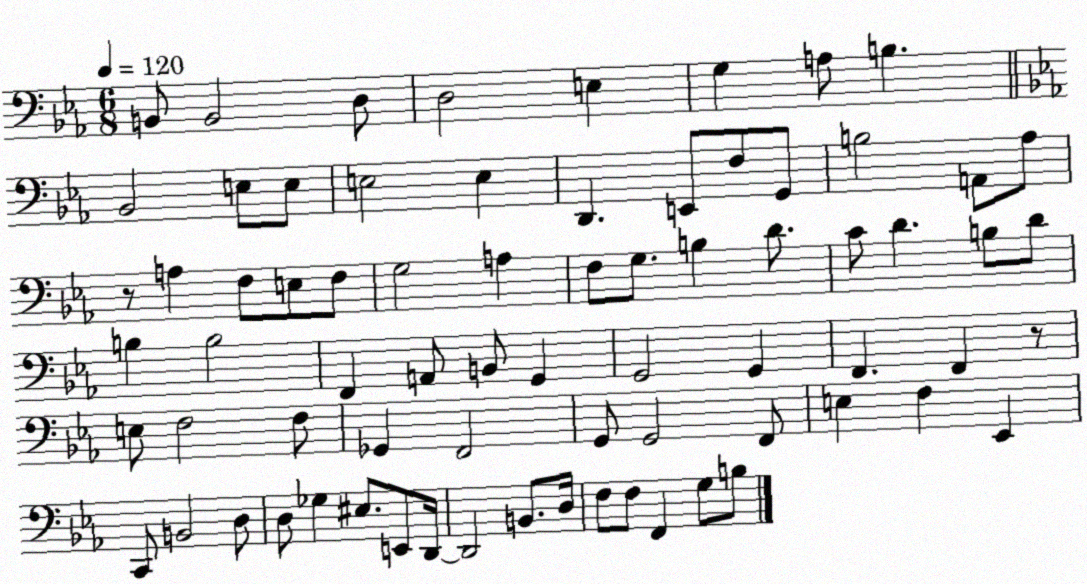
X:1
T:
M:6/8
L:1/8
Q:1/4=120
K:Eb clef=bass
=B,, =B,,4 D, | D,4 =E,2 | G,2 =A, =B,3 ||
K:Cm clef=bass
B,,4 =E, =E, | =E,4 =E,2 | D,,3 =E,, F, G,, | =B,4 =A,, _A, |
z =A,2 F, =E, F, | G,4 =A,2 | F, G,3/2 =B,2 D3/2 | C D3 =B, D |
=B,2 =B,4 | F,,2 =A,, =B,, G,,2 | G,,4 G,,2 | F,,3 F,,2 z |
=E, F,4 F, | _G,,2 F,,4 | G,, G,,4 F,, | =E,2 F,2 _E,,2 |
C,, =B,,4 D, | D, _G,2 ^E,3/2 =E,, D,,/2- | D,,4 =B,,3/2 D,/2 | F, F, F,,2 G, =B, |]